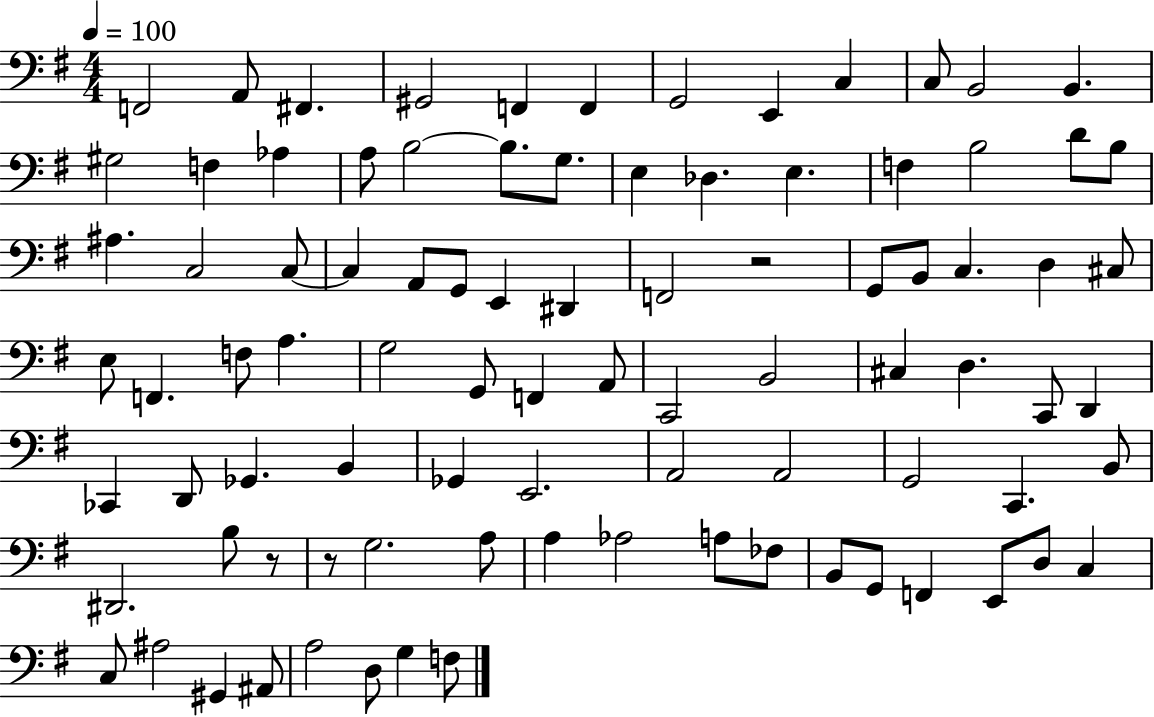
X:1
T:
M:4/4
L:1/8
Q:1/4=100
K:G clef=bass
=F,,4 A,, ^F,,3 | ^G,,4 =F,,2 =F,,2 | G,,4 E,,2 C,2 | C, B,,4 B,,3 |
^G,4 =F,2 _A,2 | A, B,4- B,3/2 G,3/2 | E,2 _D,3 E,3 | =F,2 B,4 D B, |
^A,3 C,4 C,- | C,2 A,, G,, E,,2 ^D,,2 | =F,,4 z4 | G,, B,, C,3 D,2 ^C, |
E, =F,,3 =F, A,3 | G,4 G,, =F,,2 A,, | C,,4 B,,4 | ^C,2 D,3 =C,, D,,2 |
_C,,2 D,, _G,,3 B,,2 | _G,,2 E,,6 | A,,4 A,,4 | G,,4 C,,3 B,, |
^D,,6 B, z | z G,6 A, | A,2 _A,4 =A, _F, | B,, G,, =F,,2 E,, D, C,2 |
C, ^A,4 ^G,,2 ^A,, | A,4 D, G,2 =F, |]